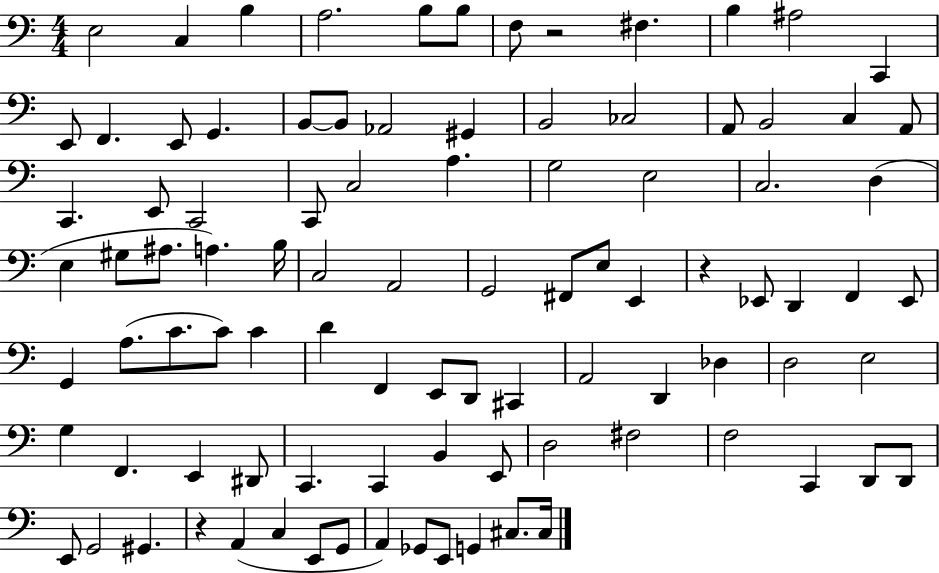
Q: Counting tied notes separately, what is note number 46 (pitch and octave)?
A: E2